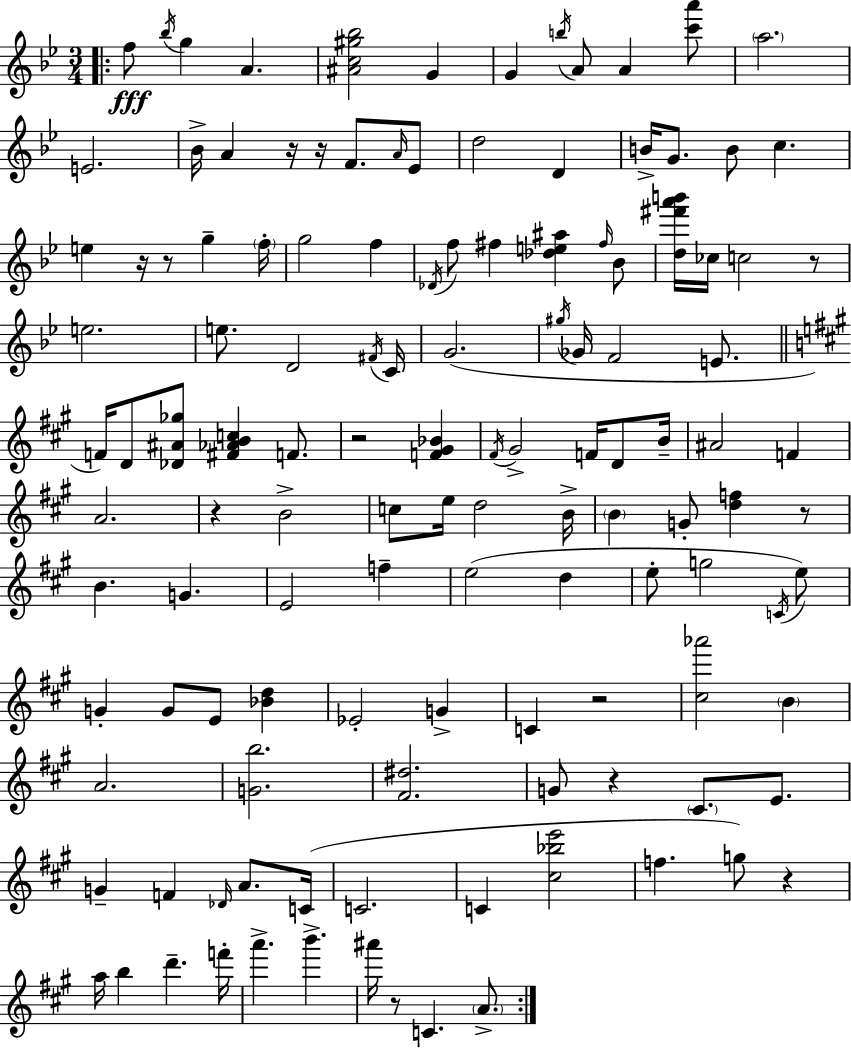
X:1
T:
M:3/4
L:1/8
K:Gm
|: !fff!f {/b/2} g2 A3 | [^Ac^gb]4 =G2 | G2 {/=b/2} A A2 [c'a'] | a6 |
=E6 | !accent!B/2 A2 z/2 z/2 F3/2 {A/2} E | d4 D2 | !accent!=B/2 G3/2 =B c3 |
=e2 z/2 z !tenuto!g2 .f/2 | g4 f2 | {/_D/2} f ^f2 [_d=e^a]2 {^f/2} B | [d^f'a'=b']/2 _c/2 =c4 z |
=e6 | =e3/2 D4 {/^F/2} C/2 | (G6 | {/^g/2} _G/2 F4 =E3/2 ||
K:A
=F/2) D [_D^A_g] [^F_AB=c]2 =F3/2 | z4 [=FG_B]2 | {/F/2} !accent!G4 =F/2 D !tenuto!B/2 | ^A4 =F2 |
A6 | z2 !accent!B4 | =c e/2 d4 !accent!B/2 | B2 .=G [d=f]2 z |
B3 =G3 | E4 !tenuto!=f2 | (e4 d2 | .e =g4 {/=C/2} e) |
.=G2 =G E [_Bd]2 | ._E4 !accent!=G2 | =C2 z4 | [c_a']4 B2 |
A6 | [=Gb]6 | [F^d]6 | =G z2 C3/2 E3/2 |
!tenuto!=G2 =F2 {_D/2} A3/2 (=C/2 | =C6 | =C2 [^c_be']4 | =f3 =g) z2 |
a/2 b2 !tenuto!d'3 .=f'/2 | !accent!a'3 !accent!b'3 | ^a'/2 z =C3 !accent!=A3/2 :|